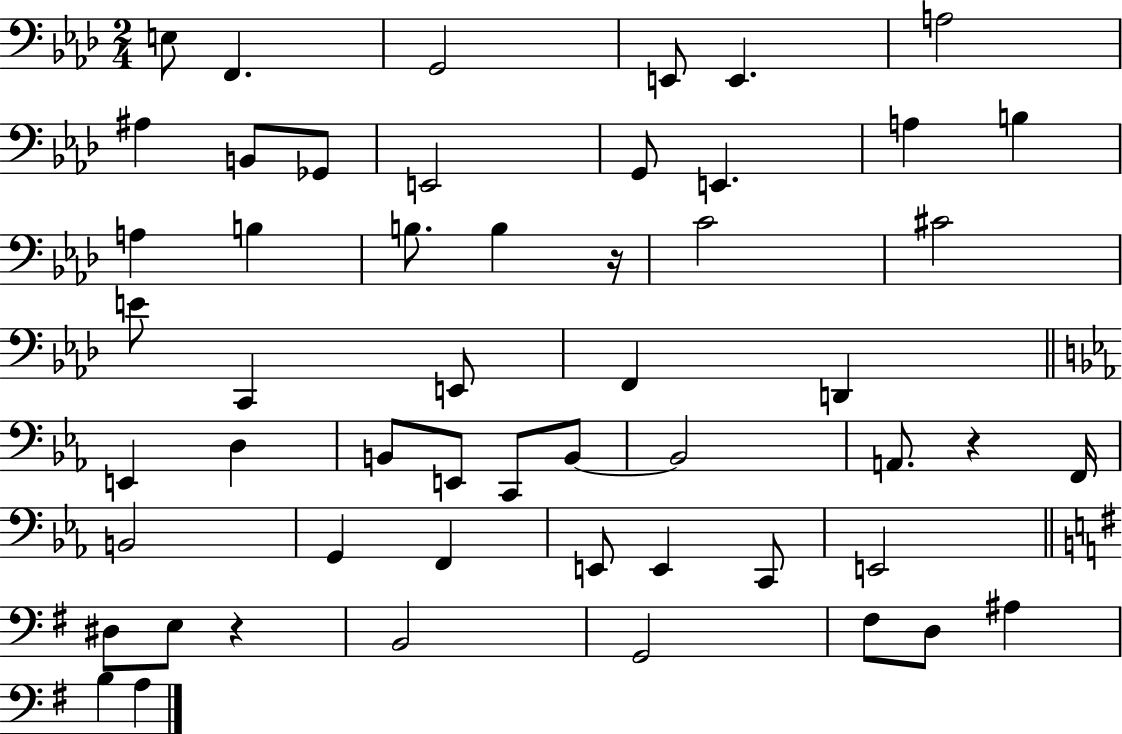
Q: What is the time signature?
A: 2/4